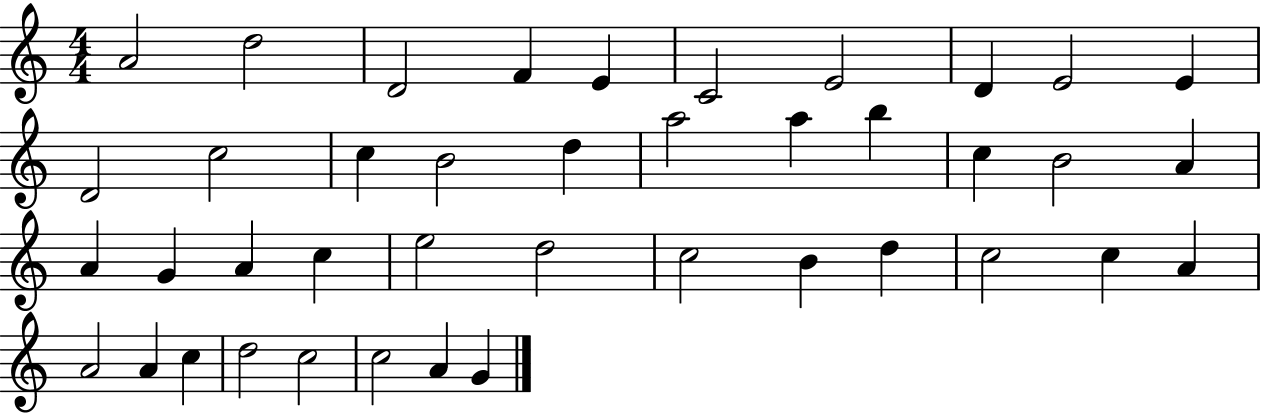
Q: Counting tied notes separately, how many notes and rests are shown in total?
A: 41